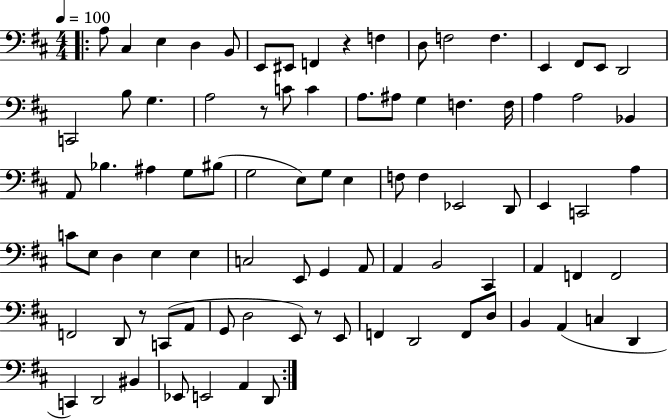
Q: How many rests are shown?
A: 4